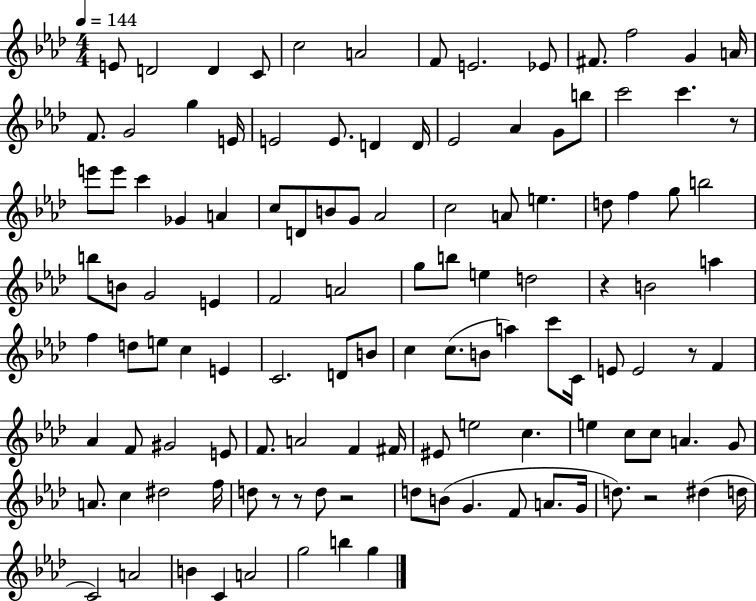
{
  \clef treble
  \numericTimeSignature
  \time 4/4
  \key aes \major
  \tempo 4 = 144
  e'8 d'2 d'4 c'8 | c''2 a'2 | f'8 e'2. ees'8 | fis'8. f''2 g'4 a'16 | \break f'8. g'2 g''4 e'16 | e'2 e'8. d'4 d'16 | ees'2 aes'4 g'8 b''8 | c'''2 c'''4. r8 | \break e'''8 e'''8 c'''4 ges'4 a'4 | c''8 d'8 b'8 g'8 aes'2 | c''2 a'8 e''4. | d''8 f''4 g''8 b''2 | \break b''8 b'8 g'2 e'4 | f'2 a'2 | g''8 b''8 e''4 d''2 | r4 b'2 a''4 | \break f''4 d''8 e''8 c''4 e'4 | c'2. d'8 b'8 | c''4 c''8.( b'8 a''4) c'''8 c'16 | e'8 e'2 r8 f'4 | \break aes'4 f'8 gis'2 e'8 | f'8. a'2 f'4 fis'16 | eis'8 e''2 c''4. | e''4 c''8 c''8 a'4. g'8 | \break a'8. c''4 dis''2 f''16 | d''8 r8 r8 d''8 r2 | d''8 b'8( g'4. f'8 a'8. g'16 | d''8.) r2 dis''4( d''16 | \break c'2) a'2 | b'4 c'4 a'2 | g''2 b''4 g''4 | \bar "|."
}